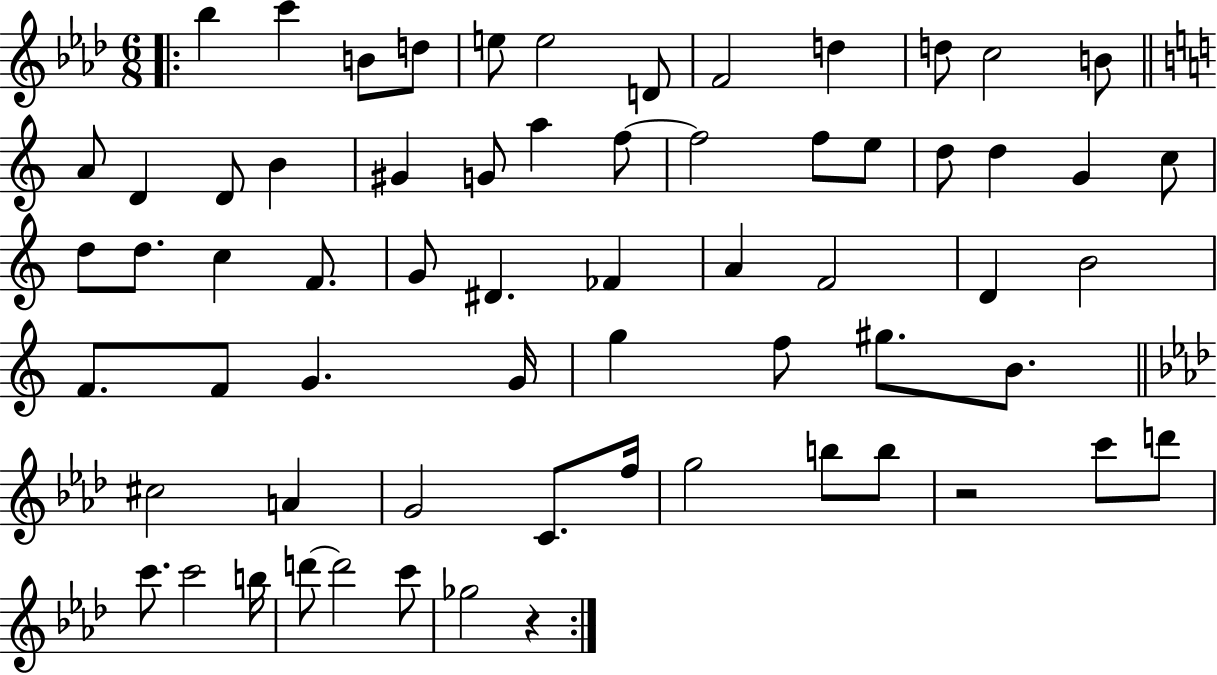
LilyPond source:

{
  \clef treble
  \numericTimeSignature
  \time 6/8
  \key aes \major
  \repeat volta 2 { \bar ".|:" bes''4 c'''4 b'8 d''8 | e''8 e''2 d'8 | f'2 d''4 | d''8 c''2 b'8 | \break \bar "||" \break \key a \minor a'8 d'4 d'8 b'4 | gis'4 g'8 a''4 f''8~ | f''2 f''8 e''8 | d''8 d''4 g'4 c''8 | \break d''8 d''8. c''4 f'8. | g'8 dis'4. fes'4 | a'4 f'2 | d'4 b'2 | \break f'8. f'8 g'4. g'16 | g''4 f''8 gis''8. b'8. | \bar "||" \break \key f \minor cis''2 a'4 | g'2 c'8. f''16 | g''2 b''8 b''8 | r2 c'''8 d'''8 | \break c'''8. c'''2 b''16 | d'''8~ d'''2 c'''8 | ges''2 r4 | }
}